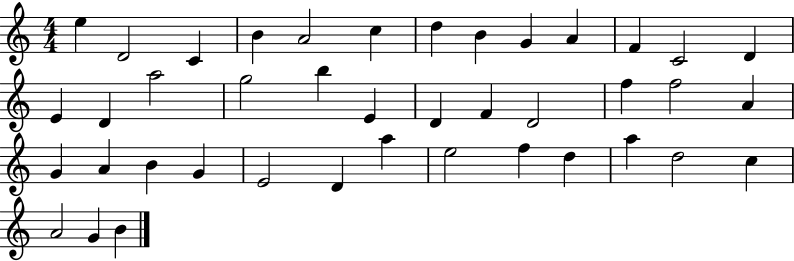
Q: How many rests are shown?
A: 0